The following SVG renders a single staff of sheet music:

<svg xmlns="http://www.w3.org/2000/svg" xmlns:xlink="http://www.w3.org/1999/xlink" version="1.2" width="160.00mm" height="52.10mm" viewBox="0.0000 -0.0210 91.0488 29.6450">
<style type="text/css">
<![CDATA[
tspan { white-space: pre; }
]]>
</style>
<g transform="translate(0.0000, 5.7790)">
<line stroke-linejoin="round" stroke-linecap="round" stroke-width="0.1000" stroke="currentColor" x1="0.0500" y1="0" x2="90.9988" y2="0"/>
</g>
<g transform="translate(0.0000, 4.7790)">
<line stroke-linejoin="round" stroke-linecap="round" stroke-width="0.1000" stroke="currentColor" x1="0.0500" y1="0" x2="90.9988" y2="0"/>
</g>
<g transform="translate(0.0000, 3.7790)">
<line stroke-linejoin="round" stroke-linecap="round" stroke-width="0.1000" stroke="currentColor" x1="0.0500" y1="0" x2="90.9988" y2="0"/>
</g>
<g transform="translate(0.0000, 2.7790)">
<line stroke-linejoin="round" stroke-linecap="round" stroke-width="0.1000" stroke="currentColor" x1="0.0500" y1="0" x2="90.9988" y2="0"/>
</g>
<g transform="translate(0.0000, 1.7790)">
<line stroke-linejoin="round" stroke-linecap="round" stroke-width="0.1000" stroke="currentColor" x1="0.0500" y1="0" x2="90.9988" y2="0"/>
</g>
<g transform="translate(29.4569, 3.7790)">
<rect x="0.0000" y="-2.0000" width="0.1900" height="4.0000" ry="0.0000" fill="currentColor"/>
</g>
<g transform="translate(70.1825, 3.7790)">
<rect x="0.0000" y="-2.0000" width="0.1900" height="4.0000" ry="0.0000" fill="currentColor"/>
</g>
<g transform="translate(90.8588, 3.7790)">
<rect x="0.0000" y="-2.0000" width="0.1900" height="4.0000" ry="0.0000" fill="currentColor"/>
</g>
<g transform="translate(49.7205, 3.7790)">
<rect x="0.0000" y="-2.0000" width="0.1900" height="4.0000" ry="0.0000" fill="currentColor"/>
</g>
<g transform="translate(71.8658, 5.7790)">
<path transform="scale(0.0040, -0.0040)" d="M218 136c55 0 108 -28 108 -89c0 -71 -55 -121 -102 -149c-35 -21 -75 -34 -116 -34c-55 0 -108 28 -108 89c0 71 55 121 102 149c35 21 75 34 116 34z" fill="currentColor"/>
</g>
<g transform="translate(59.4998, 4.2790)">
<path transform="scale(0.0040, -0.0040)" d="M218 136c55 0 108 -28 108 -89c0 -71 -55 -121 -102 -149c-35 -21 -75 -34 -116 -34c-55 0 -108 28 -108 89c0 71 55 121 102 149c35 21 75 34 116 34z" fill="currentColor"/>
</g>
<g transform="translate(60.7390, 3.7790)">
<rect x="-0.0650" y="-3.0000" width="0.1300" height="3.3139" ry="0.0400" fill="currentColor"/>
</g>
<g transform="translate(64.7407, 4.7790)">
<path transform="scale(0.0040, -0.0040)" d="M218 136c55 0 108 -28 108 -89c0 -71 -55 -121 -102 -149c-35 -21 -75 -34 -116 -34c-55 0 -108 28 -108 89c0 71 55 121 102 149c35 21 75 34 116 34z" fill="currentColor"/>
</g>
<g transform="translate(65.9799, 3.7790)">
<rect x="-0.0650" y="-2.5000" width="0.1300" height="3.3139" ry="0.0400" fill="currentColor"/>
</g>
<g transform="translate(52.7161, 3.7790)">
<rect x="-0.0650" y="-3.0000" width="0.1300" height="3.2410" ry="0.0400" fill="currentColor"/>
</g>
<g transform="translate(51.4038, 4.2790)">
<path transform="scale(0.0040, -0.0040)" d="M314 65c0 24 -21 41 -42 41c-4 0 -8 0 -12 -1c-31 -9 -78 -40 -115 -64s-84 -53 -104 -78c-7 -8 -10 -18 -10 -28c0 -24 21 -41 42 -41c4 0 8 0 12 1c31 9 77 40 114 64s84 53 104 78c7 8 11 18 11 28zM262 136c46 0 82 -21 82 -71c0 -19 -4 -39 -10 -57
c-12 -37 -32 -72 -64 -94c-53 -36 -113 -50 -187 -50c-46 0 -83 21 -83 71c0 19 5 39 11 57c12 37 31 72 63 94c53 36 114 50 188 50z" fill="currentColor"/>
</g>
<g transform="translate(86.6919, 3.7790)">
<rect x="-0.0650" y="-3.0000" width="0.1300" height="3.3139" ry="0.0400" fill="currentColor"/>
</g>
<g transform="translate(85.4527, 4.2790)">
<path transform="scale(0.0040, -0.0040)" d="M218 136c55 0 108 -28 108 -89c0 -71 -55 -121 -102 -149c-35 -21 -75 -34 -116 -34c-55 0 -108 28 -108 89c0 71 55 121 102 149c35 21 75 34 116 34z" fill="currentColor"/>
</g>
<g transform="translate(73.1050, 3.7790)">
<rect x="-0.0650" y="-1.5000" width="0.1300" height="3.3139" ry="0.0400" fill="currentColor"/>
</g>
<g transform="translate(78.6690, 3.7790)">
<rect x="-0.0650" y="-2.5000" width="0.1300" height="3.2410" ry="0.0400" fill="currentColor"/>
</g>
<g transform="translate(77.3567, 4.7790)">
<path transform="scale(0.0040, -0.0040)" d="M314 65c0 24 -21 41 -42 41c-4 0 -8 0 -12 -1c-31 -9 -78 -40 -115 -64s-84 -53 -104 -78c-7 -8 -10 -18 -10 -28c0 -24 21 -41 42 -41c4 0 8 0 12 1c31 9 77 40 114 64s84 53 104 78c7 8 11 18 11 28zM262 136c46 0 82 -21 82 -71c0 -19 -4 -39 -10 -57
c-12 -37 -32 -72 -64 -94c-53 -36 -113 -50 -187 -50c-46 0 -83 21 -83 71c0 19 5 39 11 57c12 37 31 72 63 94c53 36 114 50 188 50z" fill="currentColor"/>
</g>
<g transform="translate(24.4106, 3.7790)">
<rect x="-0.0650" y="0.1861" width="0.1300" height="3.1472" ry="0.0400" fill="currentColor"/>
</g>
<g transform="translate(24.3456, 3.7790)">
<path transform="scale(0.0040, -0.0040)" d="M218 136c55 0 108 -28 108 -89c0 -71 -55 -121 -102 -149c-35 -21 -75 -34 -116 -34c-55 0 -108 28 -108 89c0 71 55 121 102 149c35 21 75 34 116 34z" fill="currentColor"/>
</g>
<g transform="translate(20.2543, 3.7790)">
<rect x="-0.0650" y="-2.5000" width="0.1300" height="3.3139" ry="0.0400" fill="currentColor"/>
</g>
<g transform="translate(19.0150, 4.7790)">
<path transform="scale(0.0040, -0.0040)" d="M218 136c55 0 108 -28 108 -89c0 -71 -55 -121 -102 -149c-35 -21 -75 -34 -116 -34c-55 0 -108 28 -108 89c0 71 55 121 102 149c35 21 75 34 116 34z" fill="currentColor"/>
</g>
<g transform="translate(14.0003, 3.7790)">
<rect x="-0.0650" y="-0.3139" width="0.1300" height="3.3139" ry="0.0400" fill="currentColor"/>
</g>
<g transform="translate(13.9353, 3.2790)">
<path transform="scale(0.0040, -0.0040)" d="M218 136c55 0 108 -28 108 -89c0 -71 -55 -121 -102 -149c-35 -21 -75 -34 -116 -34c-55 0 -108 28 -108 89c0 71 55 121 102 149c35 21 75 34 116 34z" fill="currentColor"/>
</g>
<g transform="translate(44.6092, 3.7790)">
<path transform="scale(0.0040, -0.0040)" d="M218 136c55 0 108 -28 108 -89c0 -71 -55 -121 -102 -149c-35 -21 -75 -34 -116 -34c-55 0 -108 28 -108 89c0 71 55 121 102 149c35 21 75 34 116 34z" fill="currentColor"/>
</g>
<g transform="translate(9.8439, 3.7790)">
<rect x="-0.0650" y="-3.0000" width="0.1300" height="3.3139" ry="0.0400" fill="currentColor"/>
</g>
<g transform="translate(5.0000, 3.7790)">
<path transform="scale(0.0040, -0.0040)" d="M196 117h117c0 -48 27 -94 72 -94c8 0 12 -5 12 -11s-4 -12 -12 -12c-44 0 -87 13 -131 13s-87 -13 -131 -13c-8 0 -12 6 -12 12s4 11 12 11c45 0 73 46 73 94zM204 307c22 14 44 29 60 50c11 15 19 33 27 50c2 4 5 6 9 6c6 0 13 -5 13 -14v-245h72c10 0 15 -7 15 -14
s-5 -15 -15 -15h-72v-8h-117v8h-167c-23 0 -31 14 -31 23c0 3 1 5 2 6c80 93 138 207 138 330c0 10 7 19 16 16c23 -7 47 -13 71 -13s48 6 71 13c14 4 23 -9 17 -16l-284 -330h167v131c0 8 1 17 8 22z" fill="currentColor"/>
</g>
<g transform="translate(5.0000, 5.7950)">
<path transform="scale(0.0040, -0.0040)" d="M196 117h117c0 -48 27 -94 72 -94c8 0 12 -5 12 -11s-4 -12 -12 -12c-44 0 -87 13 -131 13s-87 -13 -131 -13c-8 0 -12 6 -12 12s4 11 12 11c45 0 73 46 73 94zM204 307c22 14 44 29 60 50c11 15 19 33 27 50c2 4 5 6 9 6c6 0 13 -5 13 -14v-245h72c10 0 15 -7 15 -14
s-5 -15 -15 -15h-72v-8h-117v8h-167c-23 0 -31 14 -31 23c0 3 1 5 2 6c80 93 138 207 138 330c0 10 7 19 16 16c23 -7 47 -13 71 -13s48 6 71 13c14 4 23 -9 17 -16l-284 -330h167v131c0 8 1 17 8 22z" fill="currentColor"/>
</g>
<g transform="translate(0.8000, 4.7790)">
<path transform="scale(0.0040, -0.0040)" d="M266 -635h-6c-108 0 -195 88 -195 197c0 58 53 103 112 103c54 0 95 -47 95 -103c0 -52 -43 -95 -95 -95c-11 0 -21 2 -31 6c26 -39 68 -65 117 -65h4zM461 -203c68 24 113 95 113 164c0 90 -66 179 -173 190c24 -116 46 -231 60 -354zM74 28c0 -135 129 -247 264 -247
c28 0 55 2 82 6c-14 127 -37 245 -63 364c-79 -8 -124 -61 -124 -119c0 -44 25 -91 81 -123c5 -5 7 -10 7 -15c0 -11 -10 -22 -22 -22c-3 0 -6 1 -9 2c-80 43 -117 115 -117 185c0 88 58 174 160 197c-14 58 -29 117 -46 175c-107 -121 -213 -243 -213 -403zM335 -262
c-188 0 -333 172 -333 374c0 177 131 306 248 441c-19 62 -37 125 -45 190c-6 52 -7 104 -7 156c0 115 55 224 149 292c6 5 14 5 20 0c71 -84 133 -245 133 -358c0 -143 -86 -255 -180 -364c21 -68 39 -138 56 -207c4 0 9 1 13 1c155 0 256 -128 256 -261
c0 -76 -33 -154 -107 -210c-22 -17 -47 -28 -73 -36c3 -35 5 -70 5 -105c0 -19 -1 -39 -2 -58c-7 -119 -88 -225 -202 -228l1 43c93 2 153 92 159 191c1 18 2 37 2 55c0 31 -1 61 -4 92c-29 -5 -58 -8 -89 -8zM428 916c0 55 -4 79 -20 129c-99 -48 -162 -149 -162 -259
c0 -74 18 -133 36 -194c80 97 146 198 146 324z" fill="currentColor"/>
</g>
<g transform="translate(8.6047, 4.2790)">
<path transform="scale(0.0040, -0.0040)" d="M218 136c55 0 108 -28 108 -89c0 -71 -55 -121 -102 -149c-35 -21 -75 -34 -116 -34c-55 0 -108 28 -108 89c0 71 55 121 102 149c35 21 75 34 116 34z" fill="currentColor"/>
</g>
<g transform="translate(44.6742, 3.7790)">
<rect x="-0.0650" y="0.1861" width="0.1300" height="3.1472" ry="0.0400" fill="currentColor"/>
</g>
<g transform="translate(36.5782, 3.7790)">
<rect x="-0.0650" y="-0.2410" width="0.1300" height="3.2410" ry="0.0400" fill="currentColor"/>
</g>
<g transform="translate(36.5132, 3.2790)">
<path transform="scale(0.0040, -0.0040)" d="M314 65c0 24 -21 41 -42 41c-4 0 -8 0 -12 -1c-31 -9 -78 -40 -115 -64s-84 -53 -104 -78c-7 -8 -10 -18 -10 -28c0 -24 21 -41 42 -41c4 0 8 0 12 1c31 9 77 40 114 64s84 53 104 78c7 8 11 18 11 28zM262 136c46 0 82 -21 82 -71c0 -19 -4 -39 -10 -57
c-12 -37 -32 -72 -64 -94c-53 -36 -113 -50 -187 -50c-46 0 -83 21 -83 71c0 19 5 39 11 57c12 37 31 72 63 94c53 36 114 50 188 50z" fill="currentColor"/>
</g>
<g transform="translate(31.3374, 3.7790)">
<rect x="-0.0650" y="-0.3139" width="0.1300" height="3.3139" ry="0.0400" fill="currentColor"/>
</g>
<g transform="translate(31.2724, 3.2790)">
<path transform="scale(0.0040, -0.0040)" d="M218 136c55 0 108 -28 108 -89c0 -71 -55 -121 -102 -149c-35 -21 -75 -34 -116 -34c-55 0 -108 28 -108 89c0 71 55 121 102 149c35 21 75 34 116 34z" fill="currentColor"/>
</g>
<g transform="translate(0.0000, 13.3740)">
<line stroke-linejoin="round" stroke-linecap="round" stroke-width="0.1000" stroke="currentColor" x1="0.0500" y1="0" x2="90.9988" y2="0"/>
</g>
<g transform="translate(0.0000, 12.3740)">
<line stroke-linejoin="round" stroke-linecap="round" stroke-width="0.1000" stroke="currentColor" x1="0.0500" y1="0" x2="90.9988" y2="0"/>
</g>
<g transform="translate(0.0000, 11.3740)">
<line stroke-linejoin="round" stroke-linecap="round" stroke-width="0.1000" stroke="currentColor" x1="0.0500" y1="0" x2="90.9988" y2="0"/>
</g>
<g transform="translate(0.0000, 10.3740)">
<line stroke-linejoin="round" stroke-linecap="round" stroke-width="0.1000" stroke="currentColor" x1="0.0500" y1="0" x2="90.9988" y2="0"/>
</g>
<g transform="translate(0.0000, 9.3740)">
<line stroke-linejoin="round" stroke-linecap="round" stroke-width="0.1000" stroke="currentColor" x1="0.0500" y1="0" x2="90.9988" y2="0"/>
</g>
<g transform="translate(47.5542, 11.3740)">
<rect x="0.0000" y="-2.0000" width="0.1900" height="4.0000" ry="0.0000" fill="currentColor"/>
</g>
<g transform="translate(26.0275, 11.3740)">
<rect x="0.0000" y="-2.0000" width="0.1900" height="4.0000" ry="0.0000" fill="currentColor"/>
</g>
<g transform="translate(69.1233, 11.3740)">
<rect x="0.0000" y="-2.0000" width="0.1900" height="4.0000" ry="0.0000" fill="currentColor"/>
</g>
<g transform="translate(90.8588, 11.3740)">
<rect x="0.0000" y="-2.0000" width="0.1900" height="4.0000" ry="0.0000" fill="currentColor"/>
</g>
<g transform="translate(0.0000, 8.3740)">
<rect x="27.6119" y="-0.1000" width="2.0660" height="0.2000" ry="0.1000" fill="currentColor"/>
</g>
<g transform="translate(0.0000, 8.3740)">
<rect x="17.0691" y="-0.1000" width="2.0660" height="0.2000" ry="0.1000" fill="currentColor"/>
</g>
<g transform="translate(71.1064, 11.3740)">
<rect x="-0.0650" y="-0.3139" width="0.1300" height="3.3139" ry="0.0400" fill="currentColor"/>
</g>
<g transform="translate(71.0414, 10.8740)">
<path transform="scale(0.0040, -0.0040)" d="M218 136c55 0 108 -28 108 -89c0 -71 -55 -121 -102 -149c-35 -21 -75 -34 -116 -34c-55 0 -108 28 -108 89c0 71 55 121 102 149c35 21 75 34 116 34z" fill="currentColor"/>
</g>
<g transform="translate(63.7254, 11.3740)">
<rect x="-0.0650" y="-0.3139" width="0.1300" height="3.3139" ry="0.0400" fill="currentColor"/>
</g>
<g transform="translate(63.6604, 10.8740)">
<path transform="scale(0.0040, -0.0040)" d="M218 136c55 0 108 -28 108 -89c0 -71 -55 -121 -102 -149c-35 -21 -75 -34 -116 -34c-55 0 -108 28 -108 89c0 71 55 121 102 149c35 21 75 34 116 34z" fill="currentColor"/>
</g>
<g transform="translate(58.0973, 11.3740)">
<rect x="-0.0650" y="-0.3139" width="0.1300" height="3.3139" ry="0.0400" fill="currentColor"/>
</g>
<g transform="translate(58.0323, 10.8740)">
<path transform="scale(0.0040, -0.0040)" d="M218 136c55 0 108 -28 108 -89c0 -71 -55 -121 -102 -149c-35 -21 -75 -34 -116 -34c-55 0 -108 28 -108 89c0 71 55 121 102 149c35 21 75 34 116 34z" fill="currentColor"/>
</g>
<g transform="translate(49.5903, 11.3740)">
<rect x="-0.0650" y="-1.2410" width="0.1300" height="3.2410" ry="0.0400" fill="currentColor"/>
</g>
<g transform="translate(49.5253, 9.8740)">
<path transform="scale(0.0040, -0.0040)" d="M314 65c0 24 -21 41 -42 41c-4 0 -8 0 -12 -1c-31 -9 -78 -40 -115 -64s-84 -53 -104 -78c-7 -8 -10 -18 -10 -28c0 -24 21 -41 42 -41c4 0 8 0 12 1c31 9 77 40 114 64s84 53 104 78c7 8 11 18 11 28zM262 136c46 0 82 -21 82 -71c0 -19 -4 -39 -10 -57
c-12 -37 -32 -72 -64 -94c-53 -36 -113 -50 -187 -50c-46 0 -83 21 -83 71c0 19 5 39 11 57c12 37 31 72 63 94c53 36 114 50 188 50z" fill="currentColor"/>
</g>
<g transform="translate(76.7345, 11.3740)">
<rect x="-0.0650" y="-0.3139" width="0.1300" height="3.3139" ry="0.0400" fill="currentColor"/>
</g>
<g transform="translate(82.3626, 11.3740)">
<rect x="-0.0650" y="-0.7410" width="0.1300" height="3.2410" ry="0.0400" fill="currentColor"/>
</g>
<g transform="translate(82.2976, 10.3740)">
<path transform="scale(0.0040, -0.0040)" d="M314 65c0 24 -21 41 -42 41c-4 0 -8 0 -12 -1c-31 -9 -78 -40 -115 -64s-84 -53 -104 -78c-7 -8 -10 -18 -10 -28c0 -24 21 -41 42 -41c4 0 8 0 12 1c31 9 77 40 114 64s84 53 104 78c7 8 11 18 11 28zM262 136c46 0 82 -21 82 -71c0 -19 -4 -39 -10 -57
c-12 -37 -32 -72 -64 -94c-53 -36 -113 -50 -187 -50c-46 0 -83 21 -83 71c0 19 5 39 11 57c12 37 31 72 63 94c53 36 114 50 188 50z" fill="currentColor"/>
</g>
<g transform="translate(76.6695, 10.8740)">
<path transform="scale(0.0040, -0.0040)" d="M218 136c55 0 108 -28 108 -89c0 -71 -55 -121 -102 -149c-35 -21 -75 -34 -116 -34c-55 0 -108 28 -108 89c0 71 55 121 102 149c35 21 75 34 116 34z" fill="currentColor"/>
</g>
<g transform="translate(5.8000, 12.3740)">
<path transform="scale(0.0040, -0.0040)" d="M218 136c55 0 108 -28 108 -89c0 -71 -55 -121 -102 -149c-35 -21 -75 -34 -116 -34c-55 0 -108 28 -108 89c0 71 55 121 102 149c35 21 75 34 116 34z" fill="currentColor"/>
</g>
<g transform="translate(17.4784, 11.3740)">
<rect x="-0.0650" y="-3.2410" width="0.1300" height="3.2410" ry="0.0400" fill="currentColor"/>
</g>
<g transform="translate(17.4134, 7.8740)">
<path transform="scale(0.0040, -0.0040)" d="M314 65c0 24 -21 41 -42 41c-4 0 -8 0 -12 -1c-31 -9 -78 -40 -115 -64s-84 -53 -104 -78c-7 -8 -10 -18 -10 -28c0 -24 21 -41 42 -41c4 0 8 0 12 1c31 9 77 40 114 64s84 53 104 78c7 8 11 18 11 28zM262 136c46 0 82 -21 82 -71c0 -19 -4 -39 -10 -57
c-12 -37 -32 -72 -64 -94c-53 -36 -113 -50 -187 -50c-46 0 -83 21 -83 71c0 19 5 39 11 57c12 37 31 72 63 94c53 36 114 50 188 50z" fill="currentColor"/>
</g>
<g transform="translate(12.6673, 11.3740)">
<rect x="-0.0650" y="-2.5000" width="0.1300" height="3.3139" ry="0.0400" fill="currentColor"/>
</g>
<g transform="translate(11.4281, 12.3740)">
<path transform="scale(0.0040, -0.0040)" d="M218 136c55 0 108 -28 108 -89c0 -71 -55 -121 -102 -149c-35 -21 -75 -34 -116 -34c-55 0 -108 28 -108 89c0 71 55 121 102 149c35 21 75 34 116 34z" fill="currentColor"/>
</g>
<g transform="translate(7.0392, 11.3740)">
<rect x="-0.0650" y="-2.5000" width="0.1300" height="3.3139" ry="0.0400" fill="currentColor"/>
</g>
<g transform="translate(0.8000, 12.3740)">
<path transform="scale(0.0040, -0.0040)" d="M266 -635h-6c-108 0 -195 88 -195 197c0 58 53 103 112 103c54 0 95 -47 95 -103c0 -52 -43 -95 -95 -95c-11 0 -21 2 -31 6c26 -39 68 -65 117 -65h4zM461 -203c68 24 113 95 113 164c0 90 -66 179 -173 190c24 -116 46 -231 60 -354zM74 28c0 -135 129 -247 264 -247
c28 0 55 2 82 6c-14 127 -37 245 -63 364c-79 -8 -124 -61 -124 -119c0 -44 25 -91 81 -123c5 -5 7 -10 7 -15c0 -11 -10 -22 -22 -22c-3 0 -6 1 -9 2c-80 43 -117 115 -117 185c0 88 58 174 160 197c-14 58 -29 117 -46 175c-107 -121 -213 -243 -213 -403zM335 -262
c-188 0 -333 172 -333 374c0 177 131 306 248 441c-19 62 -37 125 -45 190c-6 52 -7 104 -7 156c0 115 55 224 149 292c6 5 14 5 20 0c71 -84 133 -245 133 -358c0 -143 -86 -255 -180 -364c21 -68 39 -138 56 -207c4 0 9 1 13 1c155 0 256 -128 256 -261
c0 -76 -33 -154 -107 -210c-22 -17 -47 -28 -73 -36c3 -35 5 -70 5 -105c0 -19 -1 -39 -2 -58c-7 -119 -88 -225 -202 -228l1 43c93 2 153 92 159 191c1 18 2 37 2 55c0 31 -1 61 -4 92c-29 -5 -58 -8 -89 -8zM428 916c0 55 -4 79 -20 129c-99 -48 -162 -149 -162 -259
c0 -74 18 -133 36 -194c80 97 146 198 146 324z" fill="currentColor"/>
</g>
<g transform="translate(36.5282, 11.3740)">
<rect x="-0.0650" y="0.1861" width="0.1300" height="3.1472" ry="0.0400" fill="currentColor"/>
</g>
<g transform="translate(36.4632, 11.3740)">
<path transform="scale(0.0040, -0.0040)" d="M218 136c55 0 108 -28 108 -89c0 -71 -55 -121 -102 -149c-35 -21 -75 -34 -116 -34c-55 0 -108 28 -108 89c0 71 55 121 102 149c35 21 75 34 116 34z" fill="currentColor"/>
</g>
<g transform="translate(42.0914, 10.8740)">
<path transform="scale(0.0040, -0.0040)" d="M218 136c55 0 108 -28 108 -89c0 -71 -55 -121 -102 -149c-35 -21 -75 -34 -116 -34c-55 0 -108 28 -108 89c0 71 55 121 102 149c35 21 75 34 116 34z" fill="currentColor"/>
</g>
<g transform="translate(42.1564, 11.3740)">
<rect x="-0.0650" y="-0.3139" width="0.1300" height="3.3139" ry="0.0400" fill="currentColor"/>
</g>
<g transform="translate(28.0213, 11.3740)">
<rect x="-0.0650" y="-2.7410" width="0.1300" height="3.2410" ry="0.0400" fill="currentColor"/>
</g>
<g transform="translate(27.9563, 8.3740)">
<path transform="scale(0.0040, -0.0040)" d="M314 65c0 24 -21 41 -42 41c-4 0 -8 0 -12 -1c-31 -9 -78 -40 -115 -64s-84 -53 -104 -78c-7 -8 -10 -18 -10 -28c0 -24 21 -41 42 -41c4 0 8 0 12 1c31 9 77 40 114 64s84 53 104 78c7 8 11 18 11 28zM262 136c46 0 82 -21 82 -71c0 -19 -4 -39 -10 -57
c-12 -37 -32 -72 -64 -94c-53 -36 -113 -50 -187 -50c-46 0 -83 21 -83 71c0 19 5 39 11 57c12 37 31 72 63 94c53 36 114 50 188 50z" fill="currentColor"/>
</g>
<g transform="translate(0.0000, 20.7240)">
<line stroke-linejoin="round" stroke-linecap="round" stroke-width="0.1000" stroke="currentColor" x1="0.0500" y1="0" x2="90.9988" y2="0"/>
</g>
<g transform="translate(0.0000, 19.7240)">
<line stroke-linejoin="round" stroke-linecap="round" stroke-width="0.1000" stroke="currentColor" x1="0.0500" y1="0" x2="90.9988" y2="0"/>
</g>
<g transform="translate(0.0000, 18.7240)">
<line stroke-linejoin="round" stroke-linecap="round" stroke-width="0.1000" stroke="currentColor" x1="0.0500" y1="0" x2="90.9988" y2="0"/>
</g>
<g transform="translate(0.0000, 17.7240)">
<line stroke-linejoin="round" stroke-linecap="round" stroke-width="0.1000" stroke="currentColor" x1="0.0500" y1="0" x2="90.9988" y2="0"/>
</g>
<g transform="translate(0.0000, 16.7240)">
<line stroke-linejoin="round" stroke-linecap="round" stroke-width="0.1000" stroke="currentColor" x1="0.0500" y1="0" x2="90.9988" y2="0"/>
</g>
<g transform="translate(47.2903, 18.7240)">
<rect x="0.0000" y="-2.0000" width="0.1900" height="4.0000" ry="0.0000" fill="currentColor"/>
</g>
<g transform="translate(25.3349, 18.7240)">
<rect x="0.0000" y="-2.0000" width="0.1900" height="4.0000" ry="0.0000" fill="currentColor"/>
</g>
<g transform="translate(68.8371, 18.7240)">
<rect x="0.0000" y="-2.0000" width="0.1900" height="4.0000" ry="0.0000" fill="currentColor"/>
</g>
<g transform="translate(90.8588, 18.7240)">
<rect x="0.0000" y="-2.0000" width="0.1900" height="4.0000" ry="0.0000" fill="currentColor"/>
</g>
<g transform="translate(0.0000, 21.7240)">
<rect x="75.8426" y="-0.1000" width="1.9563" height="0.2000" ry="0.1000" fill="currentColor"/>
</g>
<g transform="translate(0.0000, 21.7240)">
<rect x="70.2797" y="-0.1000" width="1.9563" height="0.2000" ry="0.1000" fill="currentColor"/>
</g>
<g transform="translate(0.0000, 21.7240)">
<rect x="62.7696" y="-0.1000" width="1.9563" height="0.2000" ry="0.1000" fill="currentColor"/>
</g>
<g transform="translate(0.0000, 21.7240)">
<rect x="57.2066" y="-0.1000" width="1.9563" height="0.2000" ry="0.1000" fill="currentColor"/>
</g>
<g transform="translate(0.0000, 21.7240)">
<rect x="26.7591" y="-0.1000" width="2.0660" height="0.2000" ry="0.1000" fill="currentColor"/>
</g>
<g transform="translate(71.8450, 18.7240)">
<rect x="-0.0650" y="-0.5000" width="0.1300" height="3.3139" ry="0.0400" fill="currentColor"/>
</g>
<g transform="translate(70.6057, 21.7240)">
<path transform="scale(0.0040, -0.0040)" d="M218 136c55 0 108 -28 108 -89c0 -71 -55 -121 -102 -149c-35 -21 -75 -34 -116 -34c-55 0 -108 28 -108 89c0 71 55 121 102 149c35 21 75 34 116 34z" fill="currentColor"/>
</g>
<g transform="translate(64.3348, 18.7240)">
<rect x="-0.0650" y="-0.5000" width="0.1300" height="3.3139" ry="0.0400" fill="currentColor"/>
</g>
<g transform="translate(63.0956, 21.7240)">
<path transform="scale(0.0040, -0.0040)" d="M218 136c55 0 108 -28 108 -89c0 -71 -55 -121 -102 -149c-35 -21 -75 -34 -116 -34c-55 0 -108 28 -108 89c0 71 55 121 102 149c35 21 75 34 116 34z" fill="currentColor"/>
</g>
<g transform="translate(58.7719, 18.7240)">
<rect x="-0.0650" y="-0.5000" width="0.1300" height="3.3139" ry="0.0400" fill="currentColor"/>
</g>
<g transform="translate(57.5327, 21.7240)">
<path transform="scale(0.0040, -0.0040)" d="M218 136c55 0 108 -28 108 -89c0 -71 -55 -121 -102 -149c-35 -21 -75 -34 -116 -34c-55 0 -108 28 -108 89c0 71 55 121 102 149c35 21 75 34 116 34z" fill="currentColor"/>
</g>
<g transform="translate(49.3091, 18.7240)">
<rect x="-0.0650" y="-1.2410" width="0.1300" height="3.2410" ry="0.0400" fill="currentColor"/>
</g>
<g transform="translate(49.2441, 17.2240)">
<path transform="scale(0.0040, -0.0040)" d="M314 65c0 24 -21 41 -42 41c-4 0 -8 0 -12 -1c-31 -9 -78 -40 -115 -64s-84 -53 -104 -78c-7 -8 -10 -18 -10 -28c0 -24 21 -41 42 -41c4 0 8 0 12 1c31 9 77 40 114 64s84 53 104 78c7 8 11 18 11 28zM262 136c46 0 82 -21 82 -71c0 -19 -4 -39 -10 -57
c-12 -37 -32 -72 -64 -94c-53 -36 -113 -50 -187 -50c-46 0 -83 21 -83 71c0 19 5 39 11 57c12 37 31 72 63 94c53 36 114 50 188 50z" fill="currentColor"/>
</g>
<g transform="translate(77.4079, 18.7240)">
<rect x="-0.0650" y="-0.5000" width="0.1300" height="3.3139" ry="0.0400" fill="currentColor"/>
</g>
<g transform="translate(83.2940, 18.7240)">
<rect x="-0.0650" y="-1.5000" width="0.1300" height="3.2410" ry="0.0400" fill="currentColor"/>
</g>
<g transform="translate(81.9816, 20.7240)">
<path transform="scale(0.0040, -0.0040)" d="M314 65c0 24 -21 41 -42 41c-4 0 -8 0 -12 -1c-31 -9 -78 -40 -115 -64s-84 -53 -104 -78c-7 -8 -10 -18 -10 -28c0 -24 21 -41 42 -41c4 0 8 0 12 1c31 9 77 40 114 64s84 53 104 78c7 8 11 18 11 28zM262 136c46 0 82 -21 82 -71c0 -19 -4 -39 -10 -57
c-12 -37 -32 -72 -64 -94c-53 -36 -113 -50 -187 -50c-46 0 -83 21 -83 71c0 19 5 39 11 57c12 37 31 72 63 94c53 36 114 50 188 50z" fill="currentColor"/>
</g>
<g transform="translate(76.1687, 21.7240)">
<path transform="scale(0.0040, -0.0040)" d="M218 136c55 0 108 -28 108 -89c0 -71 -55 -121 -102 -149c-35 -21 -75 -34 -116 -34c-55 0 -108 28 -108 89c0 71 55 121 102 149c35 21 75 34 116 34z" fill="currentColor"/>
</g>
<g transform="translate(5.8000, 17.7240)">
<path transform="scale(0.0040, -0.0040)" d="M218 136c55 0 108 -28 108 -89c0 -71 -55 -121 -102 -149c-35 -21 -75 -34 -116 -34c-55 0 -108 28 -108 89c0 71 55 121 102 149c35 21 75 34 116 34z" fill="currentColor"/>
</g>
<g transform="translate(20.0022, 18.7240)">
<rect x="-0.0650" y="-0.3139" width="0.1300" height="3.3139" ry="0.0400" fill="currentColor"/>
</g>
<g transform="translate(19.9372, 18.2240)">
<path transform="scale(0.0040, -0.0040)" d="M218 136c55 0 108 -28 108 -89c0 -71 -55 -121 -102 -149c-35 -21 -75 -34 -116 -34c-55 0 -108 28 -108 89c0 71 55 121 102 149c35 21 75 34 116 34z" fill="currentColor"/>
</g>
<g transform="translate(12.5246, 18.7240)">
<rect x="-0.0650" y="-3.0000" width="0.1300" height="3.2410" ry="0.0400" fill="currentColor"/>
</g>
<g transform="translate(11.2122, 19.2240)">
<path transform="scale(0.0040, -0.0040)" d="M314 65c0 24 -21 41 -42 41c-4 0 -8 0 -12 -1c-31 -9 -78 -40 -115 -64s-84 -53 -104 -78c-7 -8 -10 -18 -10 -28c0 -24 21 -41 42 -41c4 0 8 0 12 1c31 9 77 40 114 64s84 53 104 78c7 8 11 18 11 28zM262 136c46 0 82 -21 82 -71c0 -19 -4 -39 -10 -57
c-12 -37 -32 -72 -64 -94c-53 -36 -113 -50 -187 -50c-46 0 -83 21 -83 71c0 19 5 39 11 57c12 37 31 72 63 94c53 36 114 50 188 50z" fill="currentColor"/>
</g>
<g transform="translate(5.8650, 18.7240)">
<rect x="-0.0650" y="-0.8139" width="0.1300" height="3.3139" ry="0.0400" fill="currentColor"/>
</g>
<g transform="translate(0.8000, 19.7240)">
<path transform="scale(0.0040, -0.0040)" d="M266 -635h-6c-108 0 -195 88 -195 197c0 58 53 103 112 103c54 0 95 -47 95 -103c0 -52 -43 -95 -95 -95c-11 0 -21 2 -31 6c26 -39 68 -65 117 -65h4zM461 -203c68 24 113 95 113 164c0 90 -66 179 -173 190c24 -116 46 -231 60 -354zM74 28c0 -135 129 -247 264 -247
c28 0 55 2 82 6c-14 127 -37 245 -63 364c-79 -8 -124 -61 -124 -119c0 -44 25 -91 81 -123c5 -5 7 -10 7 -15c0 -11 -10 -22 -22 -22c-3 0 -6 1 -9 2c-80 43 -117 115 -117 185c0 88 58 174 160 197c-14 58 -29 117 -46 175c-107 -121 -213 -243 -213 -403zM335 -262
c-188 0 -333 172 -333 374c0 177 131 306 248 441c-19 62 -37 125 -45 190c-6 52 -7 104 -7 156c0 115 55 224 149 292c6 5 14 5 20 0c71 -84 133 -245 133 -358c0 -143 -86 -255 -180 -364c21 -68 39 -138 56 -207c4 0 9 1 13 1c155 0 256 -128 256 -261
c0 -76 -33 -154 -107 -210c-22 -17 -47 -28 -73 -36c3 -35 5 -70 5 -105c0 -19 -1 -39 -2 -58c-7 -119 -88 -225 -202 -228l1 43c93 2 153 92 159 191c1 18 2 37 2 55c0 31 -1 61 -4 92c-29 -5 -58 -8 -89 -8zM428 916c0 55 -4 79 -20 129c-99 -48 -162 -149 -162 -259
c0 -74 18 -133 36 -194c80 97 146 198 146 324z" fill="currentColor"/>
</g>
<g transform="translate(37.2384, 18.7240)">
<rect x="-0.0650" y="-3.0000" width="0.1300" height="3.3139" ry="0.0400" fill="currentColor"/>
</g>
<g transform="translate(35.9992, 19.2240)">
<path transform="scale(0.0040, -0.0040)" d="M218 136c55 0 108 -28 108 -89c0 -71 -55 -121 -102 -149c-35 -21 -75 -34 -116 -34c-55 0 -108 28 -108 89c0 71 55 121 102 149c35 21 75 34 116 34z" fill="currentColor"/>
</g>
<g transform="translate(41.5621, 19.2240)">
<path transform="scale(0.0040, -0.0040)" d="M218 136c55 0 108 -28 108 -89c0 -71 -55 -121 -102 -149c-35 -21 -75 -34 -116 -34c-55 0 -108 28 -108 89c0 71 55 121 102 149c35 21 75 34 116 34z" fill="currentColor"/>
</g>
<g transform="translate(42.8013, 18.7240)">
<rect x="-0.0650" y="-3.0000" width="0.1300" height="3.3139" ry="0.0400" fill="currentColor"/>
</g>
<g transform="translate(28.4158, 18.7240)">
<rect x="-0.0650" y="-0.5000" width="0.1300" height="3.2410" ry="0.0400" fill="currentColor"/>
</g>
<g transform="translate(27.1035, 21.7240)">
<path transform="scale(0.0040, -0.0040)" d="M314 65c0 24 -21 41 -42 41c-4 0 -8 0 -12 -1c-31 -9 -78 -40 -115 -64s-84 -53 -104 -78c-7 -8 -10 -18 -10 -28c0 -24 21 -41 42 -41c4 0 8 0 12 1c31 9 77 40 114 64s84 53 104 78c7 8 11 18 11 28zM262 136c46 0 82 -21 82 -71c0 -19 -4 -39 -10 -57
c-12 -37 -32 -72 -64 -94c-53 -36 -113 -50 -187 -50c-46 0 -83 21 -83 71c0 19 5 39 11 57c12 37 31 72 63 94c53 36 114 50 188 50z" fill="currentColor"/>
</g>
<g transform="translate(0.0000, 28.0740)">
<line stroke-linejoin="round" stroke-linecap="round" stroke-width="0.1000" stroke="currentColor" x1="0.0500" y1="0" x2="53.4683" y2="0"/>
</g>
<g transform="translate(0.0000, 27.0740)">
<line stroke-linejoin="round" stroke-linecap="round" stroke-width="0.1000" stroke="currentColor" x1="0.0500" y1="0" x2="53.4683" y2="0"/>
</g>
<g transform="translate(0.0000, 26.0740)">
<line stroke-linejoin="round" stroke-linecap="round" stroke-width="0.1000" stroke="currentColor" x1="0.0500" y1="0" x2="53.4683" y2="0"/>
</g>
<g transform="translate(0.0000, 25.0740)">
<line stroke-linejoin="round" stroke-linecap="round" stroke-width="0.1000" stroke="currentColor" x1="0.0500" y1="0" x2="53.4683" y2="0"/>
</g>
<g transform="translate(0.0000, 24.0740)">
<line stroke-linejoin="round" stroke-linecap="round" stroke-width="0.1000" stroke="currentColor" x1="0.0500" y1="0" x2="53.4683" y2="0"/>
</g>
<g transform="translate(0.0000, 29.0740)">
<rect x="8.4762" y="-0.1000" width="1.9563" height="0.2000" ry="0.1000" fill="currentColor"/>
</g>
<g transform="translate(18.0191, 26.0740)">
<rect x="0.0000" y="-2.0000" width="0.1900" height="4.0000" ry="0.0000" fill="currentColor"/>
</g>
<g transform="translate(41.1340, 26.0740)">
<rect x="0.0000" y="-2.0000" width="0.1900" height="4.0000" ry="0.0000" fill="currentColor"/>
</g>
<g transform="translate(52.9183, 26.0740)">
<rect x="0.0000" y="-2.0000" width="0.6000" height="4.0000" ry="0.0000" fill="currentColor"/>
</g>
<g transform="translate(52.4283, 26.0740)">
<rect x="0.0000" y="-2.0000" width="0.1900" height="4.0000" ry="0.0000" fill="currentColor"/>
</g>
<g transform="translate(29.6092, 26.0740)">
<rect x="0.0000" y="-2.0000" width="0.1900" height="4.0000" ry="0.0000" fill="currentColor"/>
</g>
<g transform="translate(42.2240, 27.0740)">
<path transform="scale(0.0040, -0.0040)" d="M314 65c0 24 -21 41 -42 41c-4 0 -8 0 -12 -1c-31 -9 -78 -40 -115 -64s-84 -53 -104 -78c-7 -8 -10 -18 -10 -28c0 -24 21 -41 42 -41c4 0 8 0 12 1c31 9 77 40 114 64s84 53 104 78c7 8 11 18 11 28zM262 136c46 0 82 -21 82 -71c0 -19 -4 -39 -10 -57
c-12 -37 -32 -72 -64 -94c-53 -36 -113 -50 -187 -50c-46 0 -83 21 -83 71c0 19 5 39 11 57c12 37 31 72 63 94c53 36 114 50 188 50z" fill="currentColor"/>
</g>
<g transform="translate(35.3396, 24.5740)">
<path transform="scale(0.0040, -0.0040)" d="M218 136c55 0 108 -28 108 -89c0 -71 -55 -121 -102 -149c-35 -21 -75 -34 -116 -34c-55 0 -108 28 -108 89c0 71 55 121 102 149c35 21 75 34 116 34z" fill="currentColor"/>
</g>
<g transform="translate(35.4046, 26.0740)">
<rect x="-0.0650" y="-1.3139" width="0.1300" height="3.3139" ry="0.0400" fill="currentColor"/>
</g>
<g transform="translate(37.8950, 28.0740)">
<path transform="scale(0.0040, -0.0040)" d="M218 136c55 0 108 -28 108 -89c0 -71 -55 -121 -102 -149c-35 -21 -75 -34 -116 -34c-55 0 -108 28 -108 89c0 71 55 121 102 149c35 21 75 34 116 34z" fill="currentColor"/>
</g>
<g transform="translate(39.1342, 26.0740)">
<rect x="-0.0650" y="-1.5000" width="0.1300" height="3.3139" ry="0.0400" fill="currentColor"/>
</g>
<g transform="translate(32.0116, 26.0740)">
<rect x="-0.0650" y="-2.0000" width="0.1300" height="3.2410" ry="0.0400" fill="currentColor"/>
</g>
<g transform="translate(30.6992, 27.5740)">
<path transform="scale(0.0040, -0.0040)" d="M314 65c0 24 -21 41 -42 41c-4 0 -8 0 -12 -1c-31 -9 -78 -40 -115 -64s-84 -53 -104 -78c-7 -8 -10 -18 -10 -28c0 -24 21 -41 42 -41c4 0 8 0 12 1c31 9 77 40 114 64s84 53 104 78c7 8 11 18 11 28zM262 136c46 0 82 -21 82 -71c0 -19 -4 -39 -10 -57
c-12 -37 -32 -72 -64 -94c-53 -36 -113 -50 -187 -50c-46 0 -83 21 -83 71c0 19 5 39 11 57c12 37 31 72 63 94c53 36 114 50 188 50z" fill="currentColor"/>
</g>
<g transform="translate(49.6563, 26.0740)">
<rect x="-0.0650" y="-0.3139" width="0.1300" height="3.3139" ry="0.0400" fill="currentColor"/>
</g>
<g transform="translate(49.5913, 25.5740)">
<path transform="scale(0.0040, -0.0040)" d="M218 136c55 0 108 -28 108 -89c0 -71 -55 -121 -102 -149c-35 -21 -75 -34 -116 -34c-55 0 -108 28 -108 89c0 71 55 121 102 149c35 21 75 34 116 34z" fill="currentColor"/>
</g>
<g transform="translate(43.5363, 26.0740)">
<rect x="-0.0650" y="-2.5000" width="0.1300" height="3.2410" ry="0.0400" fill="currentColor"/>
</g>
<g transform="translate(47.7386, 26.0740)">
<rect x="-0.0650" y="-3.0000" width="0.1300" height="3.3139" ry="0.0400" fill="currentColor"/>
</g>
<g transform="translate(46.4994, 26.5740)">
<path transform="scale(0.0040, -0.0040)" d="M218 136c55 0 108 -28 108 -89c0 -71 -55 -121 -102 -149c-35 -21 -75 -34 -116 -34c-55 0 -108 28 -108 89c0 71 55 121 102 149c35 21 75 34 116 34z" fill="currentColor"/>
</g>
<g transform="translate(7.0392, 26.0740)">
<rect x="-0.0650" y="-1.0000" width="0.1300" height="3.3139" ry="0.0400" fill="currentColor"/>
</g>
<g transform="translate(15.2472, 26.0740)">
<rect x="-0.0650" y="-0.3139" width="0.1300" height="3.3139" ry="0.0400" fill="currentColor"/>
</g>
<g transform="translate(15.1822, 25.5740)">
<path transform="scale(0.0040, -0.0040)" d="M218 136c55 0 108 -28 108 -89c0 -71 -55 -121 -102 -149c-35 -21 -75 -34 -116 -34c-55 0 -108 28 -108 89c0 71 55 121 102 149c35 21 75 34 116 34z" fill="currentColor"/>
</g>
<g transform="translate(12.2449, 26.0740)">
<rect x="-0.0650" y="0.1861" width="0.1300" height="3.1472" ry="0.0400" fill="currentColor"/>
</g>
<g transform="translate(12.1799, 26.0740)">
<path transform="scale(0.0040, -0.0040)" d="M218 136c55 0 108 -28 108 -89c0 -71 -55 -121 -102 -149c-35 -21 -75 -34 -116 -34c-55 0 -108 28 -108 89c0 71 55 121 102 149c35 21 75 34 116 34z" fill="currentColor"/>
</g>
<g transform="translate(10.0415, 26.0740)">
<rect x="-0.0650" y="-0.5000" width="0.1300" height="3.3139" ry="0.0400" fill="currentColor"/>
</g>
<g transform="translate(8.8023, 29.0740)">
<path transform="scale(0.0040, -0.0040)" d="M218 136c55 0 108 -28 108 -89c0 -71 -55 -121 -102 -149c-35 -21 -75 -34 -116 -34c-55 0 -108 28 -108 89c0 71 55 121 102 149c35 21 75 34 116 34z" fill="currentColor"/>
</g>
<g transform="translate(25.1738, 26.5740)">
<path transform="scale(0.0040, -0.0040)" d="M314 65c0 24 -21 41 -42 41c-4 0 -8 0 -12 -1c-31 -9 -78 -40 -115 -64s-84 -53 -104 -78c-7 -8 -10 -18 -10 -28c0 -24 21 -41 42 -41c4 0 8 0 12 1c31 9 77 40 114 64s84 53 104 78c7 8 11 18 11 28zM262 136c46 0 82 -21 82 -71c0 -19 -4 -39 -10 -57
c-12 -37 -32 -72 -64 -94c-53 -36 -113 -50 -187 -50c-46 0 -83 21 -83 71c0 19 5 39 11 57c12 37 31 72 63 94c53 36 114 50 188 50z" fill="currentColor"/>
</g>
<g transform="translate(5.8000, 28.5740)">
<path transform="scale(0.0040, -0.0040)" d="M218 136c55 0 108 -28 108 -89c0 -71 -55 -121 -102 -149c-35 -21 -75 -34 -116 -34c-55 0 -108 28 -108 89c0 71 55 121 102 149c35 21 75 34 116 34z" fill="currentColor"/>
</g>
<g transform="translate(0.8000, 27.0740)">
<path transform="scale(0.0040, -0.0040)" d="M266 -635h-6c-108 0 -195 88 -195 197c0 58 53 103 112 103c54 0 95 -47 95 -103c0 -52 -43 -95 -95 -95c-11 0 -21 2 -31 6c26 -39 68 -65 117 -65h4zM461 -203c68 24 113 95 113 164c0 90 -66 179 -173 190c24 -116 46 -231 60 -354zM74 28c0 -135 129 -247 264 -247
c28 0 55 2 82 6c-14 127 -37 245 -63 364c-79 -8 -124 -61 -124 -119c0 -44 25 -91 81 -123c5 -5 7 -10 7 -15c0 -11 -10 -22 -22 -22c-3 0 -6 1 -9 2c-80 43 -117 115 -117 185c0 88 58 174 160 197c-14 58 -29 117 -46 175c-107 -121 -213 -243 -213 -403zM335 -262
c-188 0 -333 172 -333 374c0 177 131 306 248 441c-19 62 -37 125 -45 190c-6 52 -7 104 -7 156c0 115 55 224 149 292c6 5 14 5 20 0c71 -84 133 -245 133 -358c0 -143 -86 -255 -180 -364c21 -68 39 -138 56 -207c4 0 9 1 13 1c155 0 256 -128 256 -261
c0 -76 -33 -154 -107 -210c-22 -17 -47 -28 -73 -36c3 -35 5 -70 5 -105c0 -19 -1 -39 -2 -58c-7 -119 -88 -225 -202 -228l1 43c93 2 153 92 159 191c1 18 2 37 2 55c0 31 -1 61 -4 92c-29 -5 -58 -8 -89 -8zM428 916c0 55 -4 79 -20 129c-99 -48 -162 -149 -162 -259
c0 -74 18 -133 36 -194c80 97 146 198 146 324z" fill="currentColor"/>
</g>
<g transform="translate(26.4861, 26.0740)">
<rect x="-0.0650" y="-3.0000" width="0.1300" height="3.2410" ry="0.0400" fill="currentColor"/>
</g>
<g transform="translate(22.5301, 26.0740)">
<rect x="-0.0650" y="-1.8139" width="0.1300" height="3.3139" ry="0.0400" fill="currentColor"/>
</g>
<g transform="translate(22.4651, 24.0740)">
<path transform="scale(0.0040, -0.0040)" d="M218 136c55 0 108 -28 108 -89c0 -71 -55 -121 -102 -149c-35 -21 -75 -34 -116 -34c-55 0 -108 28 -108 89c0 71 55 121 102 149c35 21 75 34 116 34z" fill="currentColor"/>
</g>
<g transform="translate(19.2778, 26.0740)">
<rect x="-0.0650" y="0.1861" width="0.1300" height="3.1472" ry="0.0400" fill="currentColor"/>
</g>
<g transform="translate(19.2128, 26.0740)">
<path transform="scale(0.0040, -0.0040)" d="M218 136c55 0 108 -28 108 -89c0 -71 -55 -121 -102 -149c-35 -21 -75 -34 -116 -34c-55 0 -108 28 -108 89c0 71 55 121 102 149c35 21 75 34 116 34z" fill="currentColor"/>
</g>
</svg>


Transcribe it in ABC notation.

X:1
T:
M:4/4
L:1/8
K:C
A2 c2 G2 B2 | c2 c4 B2 | A4 A2 G2 | E2 G4 A2 |
G2 G2 b4 | a4 B2 c2 | e4 c2 c2 | c2 c2 d4 |
d2 A4 c2 | C4 A2 A2 | e4 C2 C2 | C2 C2 E4 |
D2 C2 B2 c2 | B2 f2 A4 | F4 e2 E2 | G4 A2 c2 |]